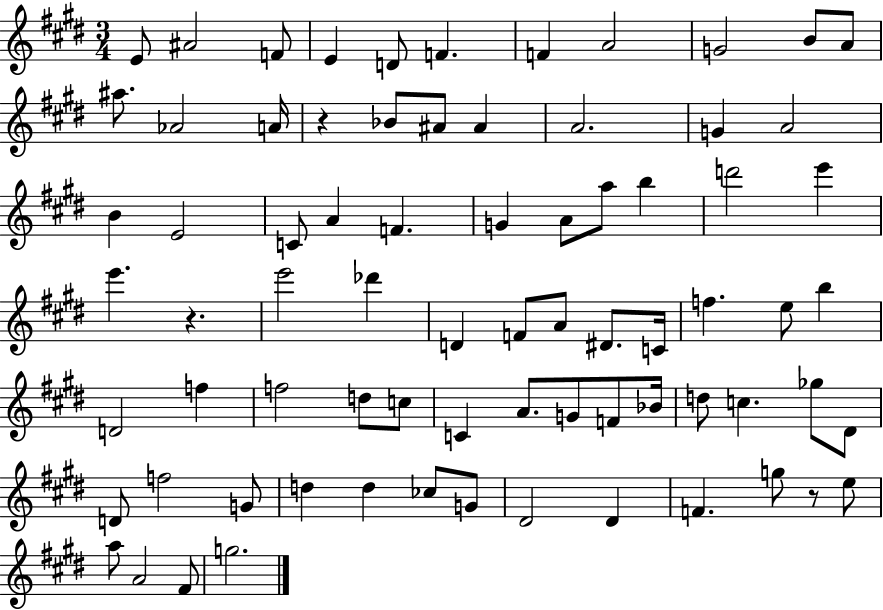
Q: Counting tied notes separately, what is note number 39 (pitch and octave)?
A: C4